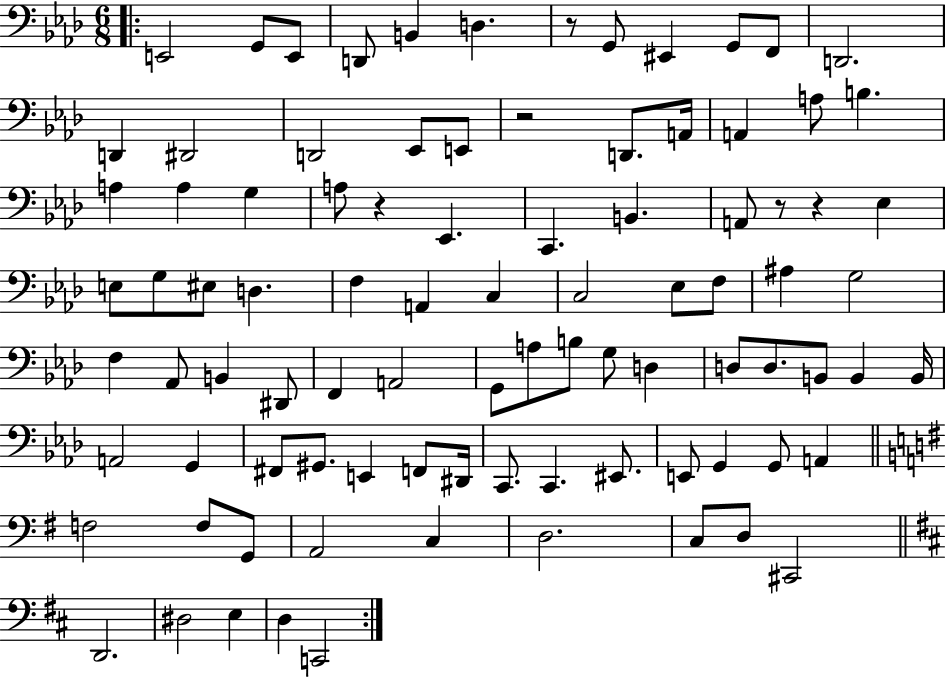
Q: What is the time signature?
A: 6/8